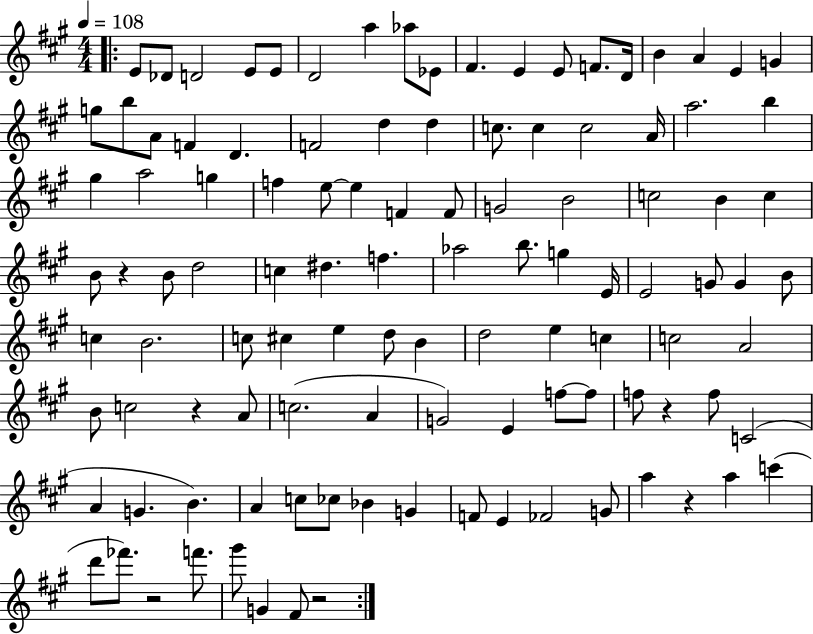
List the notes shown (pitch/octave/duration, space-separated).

E4/e Db4/e D4/h E4/e E4/e D4/h A5/q Ab5/e Eb4/e F#4/q. E4/q E4/e F4/e. D4/s B4/q A4/q E4/q G4/q G5/e B5/e A4/e F4/q D4/q. F4/h D5/q D5/q C5/e. C5/q C5/h A4/s A5/h. B5/q G#5/q A5/h G5/q F5/q E5/e E5/q F4/q F4/e G4/h B4/h C5/h B4/q C5/q B4/e R/q B4/e D5/h C5/q D#5/q. F5/q. Ab5/h B5/e. G5/q E4/s E4/h G4/e G4/q B4/e C5/q B4/h. C5/e C#5/q E5/q D5/e B4/q D5/h E5/q C5/q C5/h A4/h B4/e C5/h R/q A4/e C5/h. A4/q G4/h E4/q F5/e F5/e F5/e R/q F5/e C4/h A4/q G4/q. B4/q. A4/q C5/e Cb5/e Bb4/q G4/q F4/e E4/q Fb4/h G4/e A5/q R/q A5/q C6/q D6/e Fb6/e. R/h F6/e. G#6/e G4/q F#4/e R/h